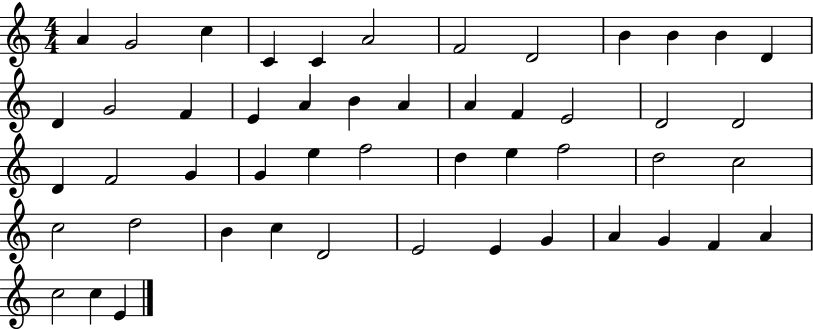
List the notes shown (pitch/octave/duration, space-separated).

A4/q G4/h C5/q C4/q C4/q A4/h F4/h D4/h B4/q B4/q B4/q D4/q D4/q G4/h F4/q E4/q A4/q B4/q A4/q A4/q F4/q E4/h D4/h D4/h D4/q F4/h G4/q G4/q E5/q F5/h D5/q E5/q F5/h D5/h C5/h C5/h D5/h B4/q C5/q D4/h E4/h E4/q G4/q A4/q G4/q F4/q A4/q C5/h C5/q E4/q